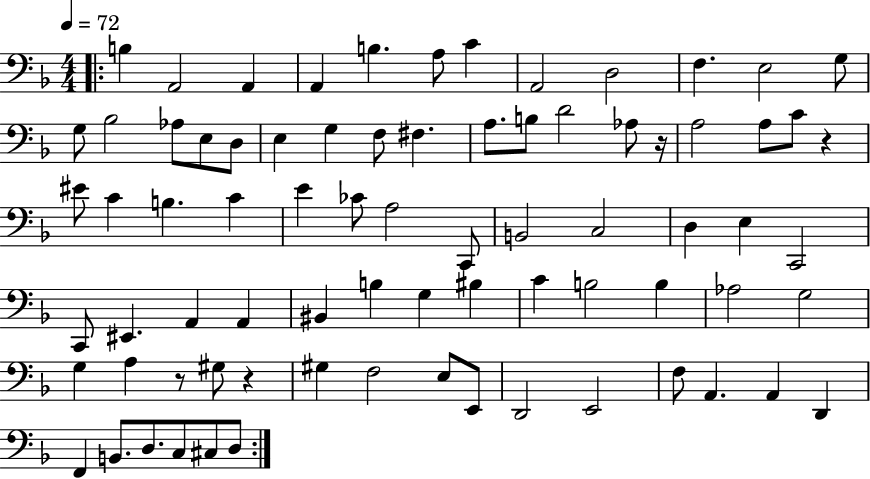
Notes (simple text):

B3/q A2/h A2/q A2/q B3/q. A3/e C4/q A2/h D3/h F3/q. E3/h G3/e G3/e Bb3/h Ab3/e E3/e D3/e E3/q G3/q F3/e F#3/q. A3/e. B3/e D4/h Ab3/e R/s A3/h A3/e C4/e R/q E#4/e C4/q B3/q. C4/q E4/q Cb4/e A3/h C2/e B2/h C3/h D3/q E3/q C2/h C2/e E#2/q. A2/q A2/q B#2/q B3/q G3/q B#3/q C4/q B3/h B3/q Ab3/h G3/h G3/q A3/q R/e G#3/e R/q G#3/q F3/h E3/e E2/e D2/h E2/h F3/e A2/q. A2/q D2/q F2/q B2/e. D3/e. C3/e C#3/e D3/e